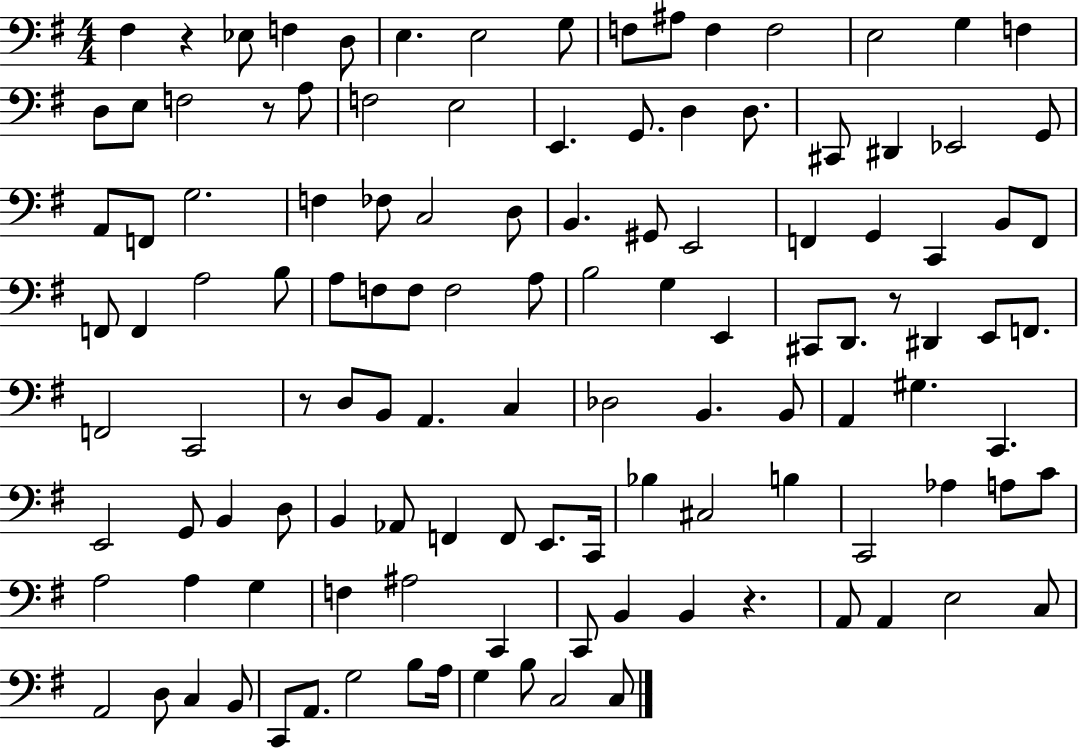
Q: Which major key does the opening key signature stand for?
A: G major